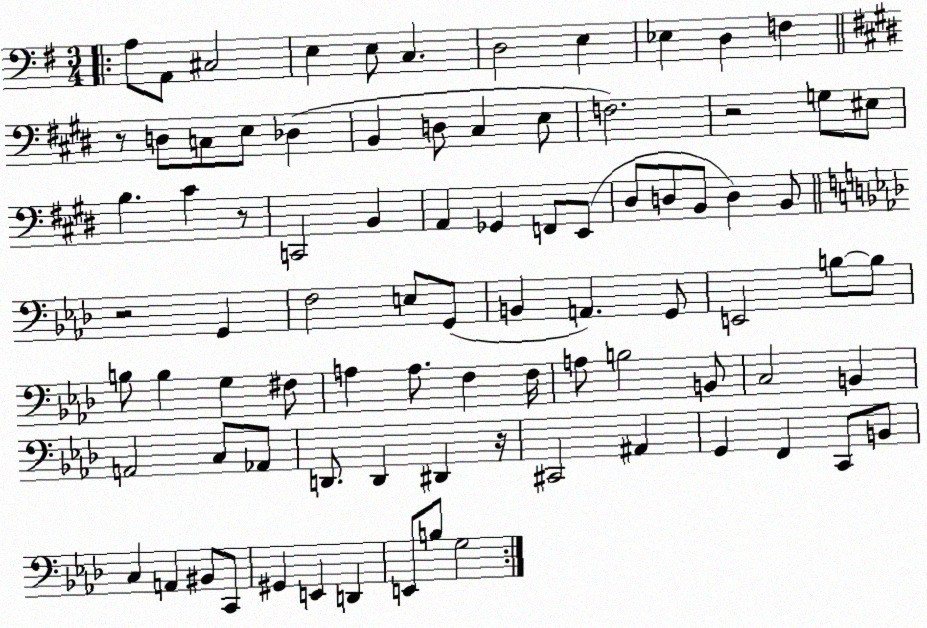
X:1
T:
M:3/4
L:1/8
K:G clef=bass
|: A, A,, ^C,4 | E,2 E, C,3 | D,4 E,2 | _E,2 D,2 =F,2 ||
K:E clef=bass
z =D, =C, E, (_D,2 | B,,2 =D, C,2 E, | =F,6) | z4 =G, ^E, |
B,3 C2 z | =C,,4 B,,2 | A,,2 _G,,2 =F,, (E,, | D, =D, B,, =D,2) B,, ||
K:Ab clef=bass
z4 G,,2 | F,4 =E, (G,, | =B,,2 =A,,3) G,, | =E,,4 =B,- =B, |
=B, =B,2 G,2 ^F, | =A,2 =A,3/2 F,2 F,/2 | =A, =B,4 =B,, | C,4 =B,,2 |
=A,,4 C, _A,, | =D,,3/2 =D,,2 ^D,,2 z/2 | ^C,,4 ^A,,2 | G,,2 F,,2 C,, =B,, |
C,2 =A,,2 ^B,, C,, | ^G,,2 =E,,2 =D,,2 | =E,, =B, G,4 :|